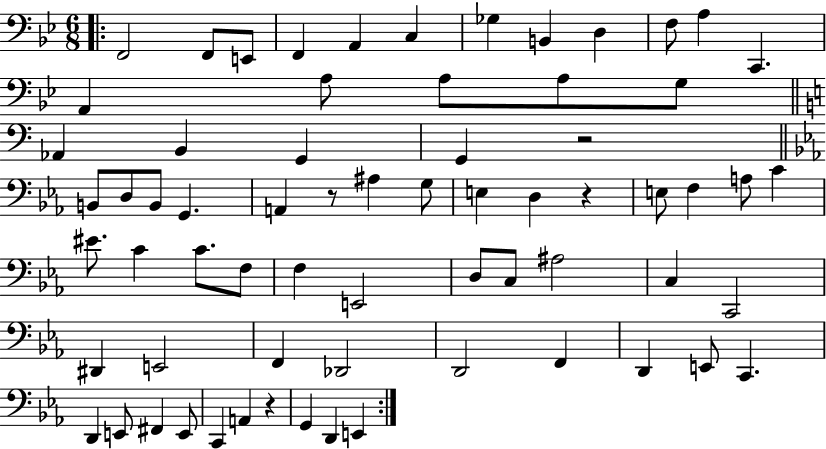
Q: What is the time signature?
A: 6/8